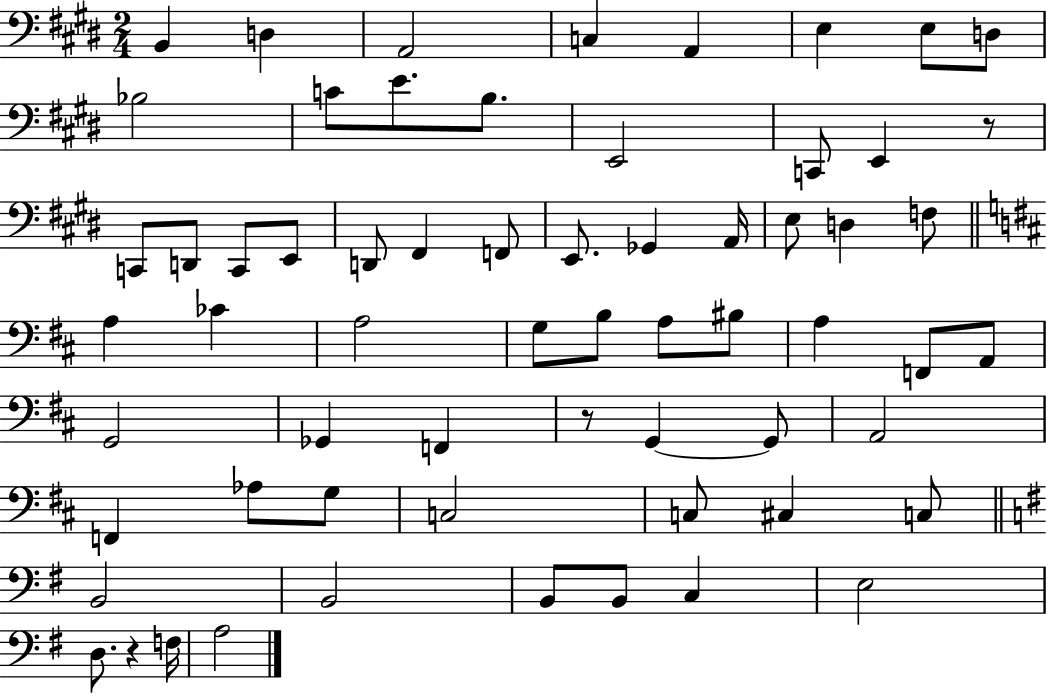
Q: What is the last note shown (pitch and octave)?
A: A3